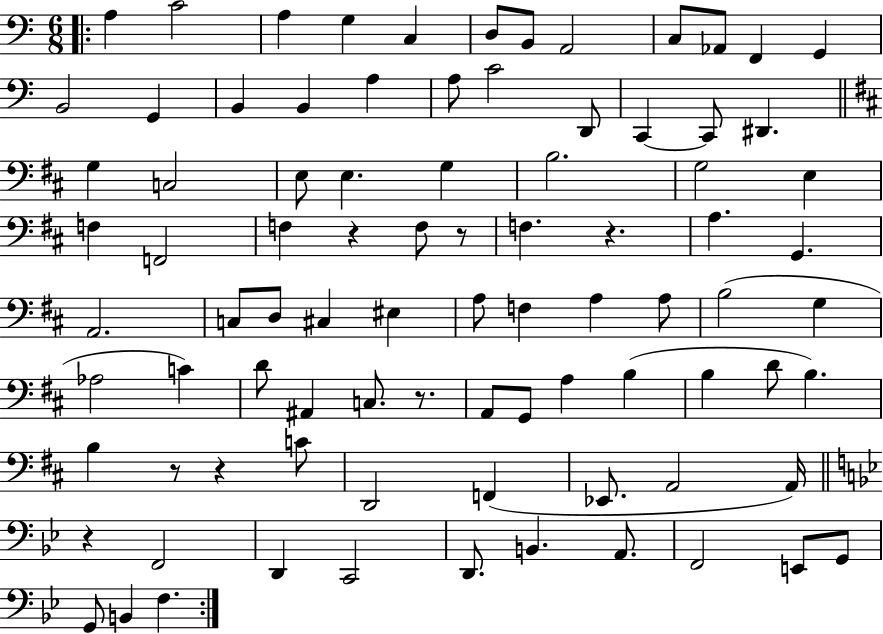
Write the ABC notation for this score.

X:1
T:
M:6/8
L:1/8
K:C clef=bass
|: A,2 C4 | A,2 G,2 C,2 | D, B,, A,,4 | C, _A,, F,,2 G,,2 |
B,,4 G,,2 | B,,2 B,,2 A,2 | A, C4 D,, | C,,2- C,, ^D,,3 ||
K:Bm clef=bass
G,2 =C,4 | E, E,3 G,2 | B,6 | G,4 E,2 |
=F,2 =F,,4 | =F,2 z2 =F, z | =F,3 z3 | A,3 G,,3 |
A,,6 | =C, D, ^C,2 ^E,2 | A, =F,2 A,2 A, | (B,4 G,2 |
_A,4 =C2) | D ^A,,2 =C,3/2 z3/2 | A,, G,, A,2 (B,2 | B,2 D B,3) |
B,2 z z2 =C | D,,4 (=F,,2 | _E,,3/2 A,,4 A,,/2) ||
K:Bb clef=bass
z2 F,,4 | D,,2 C,,4 | D,,3/2 =B,,3 A,,3/2 | F,,4 =E,, G,, |
G,, =B,,2 F,3 :|